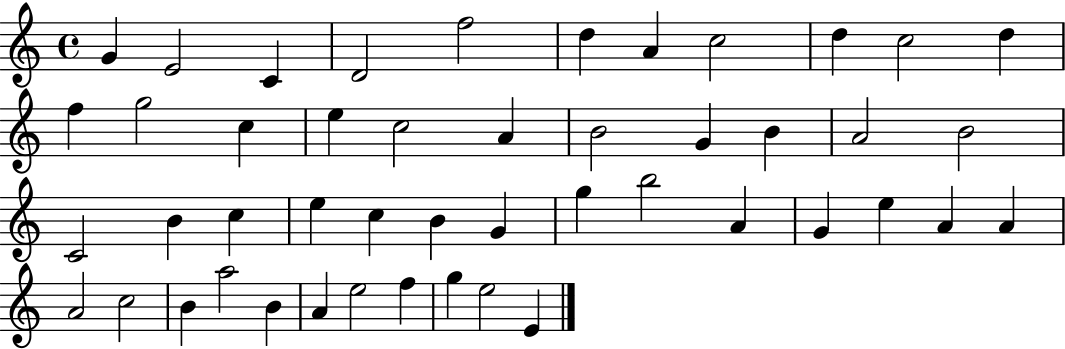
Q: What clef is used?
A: treble